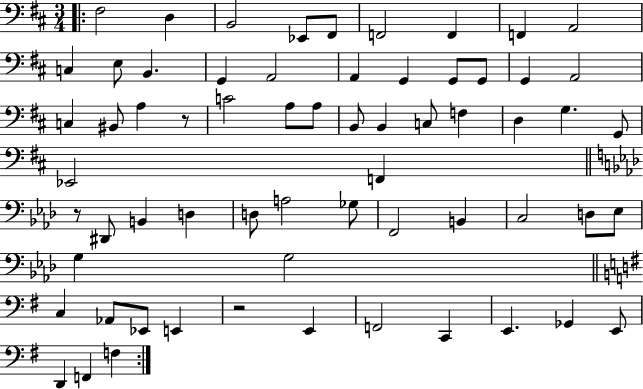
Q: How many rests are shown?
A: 3